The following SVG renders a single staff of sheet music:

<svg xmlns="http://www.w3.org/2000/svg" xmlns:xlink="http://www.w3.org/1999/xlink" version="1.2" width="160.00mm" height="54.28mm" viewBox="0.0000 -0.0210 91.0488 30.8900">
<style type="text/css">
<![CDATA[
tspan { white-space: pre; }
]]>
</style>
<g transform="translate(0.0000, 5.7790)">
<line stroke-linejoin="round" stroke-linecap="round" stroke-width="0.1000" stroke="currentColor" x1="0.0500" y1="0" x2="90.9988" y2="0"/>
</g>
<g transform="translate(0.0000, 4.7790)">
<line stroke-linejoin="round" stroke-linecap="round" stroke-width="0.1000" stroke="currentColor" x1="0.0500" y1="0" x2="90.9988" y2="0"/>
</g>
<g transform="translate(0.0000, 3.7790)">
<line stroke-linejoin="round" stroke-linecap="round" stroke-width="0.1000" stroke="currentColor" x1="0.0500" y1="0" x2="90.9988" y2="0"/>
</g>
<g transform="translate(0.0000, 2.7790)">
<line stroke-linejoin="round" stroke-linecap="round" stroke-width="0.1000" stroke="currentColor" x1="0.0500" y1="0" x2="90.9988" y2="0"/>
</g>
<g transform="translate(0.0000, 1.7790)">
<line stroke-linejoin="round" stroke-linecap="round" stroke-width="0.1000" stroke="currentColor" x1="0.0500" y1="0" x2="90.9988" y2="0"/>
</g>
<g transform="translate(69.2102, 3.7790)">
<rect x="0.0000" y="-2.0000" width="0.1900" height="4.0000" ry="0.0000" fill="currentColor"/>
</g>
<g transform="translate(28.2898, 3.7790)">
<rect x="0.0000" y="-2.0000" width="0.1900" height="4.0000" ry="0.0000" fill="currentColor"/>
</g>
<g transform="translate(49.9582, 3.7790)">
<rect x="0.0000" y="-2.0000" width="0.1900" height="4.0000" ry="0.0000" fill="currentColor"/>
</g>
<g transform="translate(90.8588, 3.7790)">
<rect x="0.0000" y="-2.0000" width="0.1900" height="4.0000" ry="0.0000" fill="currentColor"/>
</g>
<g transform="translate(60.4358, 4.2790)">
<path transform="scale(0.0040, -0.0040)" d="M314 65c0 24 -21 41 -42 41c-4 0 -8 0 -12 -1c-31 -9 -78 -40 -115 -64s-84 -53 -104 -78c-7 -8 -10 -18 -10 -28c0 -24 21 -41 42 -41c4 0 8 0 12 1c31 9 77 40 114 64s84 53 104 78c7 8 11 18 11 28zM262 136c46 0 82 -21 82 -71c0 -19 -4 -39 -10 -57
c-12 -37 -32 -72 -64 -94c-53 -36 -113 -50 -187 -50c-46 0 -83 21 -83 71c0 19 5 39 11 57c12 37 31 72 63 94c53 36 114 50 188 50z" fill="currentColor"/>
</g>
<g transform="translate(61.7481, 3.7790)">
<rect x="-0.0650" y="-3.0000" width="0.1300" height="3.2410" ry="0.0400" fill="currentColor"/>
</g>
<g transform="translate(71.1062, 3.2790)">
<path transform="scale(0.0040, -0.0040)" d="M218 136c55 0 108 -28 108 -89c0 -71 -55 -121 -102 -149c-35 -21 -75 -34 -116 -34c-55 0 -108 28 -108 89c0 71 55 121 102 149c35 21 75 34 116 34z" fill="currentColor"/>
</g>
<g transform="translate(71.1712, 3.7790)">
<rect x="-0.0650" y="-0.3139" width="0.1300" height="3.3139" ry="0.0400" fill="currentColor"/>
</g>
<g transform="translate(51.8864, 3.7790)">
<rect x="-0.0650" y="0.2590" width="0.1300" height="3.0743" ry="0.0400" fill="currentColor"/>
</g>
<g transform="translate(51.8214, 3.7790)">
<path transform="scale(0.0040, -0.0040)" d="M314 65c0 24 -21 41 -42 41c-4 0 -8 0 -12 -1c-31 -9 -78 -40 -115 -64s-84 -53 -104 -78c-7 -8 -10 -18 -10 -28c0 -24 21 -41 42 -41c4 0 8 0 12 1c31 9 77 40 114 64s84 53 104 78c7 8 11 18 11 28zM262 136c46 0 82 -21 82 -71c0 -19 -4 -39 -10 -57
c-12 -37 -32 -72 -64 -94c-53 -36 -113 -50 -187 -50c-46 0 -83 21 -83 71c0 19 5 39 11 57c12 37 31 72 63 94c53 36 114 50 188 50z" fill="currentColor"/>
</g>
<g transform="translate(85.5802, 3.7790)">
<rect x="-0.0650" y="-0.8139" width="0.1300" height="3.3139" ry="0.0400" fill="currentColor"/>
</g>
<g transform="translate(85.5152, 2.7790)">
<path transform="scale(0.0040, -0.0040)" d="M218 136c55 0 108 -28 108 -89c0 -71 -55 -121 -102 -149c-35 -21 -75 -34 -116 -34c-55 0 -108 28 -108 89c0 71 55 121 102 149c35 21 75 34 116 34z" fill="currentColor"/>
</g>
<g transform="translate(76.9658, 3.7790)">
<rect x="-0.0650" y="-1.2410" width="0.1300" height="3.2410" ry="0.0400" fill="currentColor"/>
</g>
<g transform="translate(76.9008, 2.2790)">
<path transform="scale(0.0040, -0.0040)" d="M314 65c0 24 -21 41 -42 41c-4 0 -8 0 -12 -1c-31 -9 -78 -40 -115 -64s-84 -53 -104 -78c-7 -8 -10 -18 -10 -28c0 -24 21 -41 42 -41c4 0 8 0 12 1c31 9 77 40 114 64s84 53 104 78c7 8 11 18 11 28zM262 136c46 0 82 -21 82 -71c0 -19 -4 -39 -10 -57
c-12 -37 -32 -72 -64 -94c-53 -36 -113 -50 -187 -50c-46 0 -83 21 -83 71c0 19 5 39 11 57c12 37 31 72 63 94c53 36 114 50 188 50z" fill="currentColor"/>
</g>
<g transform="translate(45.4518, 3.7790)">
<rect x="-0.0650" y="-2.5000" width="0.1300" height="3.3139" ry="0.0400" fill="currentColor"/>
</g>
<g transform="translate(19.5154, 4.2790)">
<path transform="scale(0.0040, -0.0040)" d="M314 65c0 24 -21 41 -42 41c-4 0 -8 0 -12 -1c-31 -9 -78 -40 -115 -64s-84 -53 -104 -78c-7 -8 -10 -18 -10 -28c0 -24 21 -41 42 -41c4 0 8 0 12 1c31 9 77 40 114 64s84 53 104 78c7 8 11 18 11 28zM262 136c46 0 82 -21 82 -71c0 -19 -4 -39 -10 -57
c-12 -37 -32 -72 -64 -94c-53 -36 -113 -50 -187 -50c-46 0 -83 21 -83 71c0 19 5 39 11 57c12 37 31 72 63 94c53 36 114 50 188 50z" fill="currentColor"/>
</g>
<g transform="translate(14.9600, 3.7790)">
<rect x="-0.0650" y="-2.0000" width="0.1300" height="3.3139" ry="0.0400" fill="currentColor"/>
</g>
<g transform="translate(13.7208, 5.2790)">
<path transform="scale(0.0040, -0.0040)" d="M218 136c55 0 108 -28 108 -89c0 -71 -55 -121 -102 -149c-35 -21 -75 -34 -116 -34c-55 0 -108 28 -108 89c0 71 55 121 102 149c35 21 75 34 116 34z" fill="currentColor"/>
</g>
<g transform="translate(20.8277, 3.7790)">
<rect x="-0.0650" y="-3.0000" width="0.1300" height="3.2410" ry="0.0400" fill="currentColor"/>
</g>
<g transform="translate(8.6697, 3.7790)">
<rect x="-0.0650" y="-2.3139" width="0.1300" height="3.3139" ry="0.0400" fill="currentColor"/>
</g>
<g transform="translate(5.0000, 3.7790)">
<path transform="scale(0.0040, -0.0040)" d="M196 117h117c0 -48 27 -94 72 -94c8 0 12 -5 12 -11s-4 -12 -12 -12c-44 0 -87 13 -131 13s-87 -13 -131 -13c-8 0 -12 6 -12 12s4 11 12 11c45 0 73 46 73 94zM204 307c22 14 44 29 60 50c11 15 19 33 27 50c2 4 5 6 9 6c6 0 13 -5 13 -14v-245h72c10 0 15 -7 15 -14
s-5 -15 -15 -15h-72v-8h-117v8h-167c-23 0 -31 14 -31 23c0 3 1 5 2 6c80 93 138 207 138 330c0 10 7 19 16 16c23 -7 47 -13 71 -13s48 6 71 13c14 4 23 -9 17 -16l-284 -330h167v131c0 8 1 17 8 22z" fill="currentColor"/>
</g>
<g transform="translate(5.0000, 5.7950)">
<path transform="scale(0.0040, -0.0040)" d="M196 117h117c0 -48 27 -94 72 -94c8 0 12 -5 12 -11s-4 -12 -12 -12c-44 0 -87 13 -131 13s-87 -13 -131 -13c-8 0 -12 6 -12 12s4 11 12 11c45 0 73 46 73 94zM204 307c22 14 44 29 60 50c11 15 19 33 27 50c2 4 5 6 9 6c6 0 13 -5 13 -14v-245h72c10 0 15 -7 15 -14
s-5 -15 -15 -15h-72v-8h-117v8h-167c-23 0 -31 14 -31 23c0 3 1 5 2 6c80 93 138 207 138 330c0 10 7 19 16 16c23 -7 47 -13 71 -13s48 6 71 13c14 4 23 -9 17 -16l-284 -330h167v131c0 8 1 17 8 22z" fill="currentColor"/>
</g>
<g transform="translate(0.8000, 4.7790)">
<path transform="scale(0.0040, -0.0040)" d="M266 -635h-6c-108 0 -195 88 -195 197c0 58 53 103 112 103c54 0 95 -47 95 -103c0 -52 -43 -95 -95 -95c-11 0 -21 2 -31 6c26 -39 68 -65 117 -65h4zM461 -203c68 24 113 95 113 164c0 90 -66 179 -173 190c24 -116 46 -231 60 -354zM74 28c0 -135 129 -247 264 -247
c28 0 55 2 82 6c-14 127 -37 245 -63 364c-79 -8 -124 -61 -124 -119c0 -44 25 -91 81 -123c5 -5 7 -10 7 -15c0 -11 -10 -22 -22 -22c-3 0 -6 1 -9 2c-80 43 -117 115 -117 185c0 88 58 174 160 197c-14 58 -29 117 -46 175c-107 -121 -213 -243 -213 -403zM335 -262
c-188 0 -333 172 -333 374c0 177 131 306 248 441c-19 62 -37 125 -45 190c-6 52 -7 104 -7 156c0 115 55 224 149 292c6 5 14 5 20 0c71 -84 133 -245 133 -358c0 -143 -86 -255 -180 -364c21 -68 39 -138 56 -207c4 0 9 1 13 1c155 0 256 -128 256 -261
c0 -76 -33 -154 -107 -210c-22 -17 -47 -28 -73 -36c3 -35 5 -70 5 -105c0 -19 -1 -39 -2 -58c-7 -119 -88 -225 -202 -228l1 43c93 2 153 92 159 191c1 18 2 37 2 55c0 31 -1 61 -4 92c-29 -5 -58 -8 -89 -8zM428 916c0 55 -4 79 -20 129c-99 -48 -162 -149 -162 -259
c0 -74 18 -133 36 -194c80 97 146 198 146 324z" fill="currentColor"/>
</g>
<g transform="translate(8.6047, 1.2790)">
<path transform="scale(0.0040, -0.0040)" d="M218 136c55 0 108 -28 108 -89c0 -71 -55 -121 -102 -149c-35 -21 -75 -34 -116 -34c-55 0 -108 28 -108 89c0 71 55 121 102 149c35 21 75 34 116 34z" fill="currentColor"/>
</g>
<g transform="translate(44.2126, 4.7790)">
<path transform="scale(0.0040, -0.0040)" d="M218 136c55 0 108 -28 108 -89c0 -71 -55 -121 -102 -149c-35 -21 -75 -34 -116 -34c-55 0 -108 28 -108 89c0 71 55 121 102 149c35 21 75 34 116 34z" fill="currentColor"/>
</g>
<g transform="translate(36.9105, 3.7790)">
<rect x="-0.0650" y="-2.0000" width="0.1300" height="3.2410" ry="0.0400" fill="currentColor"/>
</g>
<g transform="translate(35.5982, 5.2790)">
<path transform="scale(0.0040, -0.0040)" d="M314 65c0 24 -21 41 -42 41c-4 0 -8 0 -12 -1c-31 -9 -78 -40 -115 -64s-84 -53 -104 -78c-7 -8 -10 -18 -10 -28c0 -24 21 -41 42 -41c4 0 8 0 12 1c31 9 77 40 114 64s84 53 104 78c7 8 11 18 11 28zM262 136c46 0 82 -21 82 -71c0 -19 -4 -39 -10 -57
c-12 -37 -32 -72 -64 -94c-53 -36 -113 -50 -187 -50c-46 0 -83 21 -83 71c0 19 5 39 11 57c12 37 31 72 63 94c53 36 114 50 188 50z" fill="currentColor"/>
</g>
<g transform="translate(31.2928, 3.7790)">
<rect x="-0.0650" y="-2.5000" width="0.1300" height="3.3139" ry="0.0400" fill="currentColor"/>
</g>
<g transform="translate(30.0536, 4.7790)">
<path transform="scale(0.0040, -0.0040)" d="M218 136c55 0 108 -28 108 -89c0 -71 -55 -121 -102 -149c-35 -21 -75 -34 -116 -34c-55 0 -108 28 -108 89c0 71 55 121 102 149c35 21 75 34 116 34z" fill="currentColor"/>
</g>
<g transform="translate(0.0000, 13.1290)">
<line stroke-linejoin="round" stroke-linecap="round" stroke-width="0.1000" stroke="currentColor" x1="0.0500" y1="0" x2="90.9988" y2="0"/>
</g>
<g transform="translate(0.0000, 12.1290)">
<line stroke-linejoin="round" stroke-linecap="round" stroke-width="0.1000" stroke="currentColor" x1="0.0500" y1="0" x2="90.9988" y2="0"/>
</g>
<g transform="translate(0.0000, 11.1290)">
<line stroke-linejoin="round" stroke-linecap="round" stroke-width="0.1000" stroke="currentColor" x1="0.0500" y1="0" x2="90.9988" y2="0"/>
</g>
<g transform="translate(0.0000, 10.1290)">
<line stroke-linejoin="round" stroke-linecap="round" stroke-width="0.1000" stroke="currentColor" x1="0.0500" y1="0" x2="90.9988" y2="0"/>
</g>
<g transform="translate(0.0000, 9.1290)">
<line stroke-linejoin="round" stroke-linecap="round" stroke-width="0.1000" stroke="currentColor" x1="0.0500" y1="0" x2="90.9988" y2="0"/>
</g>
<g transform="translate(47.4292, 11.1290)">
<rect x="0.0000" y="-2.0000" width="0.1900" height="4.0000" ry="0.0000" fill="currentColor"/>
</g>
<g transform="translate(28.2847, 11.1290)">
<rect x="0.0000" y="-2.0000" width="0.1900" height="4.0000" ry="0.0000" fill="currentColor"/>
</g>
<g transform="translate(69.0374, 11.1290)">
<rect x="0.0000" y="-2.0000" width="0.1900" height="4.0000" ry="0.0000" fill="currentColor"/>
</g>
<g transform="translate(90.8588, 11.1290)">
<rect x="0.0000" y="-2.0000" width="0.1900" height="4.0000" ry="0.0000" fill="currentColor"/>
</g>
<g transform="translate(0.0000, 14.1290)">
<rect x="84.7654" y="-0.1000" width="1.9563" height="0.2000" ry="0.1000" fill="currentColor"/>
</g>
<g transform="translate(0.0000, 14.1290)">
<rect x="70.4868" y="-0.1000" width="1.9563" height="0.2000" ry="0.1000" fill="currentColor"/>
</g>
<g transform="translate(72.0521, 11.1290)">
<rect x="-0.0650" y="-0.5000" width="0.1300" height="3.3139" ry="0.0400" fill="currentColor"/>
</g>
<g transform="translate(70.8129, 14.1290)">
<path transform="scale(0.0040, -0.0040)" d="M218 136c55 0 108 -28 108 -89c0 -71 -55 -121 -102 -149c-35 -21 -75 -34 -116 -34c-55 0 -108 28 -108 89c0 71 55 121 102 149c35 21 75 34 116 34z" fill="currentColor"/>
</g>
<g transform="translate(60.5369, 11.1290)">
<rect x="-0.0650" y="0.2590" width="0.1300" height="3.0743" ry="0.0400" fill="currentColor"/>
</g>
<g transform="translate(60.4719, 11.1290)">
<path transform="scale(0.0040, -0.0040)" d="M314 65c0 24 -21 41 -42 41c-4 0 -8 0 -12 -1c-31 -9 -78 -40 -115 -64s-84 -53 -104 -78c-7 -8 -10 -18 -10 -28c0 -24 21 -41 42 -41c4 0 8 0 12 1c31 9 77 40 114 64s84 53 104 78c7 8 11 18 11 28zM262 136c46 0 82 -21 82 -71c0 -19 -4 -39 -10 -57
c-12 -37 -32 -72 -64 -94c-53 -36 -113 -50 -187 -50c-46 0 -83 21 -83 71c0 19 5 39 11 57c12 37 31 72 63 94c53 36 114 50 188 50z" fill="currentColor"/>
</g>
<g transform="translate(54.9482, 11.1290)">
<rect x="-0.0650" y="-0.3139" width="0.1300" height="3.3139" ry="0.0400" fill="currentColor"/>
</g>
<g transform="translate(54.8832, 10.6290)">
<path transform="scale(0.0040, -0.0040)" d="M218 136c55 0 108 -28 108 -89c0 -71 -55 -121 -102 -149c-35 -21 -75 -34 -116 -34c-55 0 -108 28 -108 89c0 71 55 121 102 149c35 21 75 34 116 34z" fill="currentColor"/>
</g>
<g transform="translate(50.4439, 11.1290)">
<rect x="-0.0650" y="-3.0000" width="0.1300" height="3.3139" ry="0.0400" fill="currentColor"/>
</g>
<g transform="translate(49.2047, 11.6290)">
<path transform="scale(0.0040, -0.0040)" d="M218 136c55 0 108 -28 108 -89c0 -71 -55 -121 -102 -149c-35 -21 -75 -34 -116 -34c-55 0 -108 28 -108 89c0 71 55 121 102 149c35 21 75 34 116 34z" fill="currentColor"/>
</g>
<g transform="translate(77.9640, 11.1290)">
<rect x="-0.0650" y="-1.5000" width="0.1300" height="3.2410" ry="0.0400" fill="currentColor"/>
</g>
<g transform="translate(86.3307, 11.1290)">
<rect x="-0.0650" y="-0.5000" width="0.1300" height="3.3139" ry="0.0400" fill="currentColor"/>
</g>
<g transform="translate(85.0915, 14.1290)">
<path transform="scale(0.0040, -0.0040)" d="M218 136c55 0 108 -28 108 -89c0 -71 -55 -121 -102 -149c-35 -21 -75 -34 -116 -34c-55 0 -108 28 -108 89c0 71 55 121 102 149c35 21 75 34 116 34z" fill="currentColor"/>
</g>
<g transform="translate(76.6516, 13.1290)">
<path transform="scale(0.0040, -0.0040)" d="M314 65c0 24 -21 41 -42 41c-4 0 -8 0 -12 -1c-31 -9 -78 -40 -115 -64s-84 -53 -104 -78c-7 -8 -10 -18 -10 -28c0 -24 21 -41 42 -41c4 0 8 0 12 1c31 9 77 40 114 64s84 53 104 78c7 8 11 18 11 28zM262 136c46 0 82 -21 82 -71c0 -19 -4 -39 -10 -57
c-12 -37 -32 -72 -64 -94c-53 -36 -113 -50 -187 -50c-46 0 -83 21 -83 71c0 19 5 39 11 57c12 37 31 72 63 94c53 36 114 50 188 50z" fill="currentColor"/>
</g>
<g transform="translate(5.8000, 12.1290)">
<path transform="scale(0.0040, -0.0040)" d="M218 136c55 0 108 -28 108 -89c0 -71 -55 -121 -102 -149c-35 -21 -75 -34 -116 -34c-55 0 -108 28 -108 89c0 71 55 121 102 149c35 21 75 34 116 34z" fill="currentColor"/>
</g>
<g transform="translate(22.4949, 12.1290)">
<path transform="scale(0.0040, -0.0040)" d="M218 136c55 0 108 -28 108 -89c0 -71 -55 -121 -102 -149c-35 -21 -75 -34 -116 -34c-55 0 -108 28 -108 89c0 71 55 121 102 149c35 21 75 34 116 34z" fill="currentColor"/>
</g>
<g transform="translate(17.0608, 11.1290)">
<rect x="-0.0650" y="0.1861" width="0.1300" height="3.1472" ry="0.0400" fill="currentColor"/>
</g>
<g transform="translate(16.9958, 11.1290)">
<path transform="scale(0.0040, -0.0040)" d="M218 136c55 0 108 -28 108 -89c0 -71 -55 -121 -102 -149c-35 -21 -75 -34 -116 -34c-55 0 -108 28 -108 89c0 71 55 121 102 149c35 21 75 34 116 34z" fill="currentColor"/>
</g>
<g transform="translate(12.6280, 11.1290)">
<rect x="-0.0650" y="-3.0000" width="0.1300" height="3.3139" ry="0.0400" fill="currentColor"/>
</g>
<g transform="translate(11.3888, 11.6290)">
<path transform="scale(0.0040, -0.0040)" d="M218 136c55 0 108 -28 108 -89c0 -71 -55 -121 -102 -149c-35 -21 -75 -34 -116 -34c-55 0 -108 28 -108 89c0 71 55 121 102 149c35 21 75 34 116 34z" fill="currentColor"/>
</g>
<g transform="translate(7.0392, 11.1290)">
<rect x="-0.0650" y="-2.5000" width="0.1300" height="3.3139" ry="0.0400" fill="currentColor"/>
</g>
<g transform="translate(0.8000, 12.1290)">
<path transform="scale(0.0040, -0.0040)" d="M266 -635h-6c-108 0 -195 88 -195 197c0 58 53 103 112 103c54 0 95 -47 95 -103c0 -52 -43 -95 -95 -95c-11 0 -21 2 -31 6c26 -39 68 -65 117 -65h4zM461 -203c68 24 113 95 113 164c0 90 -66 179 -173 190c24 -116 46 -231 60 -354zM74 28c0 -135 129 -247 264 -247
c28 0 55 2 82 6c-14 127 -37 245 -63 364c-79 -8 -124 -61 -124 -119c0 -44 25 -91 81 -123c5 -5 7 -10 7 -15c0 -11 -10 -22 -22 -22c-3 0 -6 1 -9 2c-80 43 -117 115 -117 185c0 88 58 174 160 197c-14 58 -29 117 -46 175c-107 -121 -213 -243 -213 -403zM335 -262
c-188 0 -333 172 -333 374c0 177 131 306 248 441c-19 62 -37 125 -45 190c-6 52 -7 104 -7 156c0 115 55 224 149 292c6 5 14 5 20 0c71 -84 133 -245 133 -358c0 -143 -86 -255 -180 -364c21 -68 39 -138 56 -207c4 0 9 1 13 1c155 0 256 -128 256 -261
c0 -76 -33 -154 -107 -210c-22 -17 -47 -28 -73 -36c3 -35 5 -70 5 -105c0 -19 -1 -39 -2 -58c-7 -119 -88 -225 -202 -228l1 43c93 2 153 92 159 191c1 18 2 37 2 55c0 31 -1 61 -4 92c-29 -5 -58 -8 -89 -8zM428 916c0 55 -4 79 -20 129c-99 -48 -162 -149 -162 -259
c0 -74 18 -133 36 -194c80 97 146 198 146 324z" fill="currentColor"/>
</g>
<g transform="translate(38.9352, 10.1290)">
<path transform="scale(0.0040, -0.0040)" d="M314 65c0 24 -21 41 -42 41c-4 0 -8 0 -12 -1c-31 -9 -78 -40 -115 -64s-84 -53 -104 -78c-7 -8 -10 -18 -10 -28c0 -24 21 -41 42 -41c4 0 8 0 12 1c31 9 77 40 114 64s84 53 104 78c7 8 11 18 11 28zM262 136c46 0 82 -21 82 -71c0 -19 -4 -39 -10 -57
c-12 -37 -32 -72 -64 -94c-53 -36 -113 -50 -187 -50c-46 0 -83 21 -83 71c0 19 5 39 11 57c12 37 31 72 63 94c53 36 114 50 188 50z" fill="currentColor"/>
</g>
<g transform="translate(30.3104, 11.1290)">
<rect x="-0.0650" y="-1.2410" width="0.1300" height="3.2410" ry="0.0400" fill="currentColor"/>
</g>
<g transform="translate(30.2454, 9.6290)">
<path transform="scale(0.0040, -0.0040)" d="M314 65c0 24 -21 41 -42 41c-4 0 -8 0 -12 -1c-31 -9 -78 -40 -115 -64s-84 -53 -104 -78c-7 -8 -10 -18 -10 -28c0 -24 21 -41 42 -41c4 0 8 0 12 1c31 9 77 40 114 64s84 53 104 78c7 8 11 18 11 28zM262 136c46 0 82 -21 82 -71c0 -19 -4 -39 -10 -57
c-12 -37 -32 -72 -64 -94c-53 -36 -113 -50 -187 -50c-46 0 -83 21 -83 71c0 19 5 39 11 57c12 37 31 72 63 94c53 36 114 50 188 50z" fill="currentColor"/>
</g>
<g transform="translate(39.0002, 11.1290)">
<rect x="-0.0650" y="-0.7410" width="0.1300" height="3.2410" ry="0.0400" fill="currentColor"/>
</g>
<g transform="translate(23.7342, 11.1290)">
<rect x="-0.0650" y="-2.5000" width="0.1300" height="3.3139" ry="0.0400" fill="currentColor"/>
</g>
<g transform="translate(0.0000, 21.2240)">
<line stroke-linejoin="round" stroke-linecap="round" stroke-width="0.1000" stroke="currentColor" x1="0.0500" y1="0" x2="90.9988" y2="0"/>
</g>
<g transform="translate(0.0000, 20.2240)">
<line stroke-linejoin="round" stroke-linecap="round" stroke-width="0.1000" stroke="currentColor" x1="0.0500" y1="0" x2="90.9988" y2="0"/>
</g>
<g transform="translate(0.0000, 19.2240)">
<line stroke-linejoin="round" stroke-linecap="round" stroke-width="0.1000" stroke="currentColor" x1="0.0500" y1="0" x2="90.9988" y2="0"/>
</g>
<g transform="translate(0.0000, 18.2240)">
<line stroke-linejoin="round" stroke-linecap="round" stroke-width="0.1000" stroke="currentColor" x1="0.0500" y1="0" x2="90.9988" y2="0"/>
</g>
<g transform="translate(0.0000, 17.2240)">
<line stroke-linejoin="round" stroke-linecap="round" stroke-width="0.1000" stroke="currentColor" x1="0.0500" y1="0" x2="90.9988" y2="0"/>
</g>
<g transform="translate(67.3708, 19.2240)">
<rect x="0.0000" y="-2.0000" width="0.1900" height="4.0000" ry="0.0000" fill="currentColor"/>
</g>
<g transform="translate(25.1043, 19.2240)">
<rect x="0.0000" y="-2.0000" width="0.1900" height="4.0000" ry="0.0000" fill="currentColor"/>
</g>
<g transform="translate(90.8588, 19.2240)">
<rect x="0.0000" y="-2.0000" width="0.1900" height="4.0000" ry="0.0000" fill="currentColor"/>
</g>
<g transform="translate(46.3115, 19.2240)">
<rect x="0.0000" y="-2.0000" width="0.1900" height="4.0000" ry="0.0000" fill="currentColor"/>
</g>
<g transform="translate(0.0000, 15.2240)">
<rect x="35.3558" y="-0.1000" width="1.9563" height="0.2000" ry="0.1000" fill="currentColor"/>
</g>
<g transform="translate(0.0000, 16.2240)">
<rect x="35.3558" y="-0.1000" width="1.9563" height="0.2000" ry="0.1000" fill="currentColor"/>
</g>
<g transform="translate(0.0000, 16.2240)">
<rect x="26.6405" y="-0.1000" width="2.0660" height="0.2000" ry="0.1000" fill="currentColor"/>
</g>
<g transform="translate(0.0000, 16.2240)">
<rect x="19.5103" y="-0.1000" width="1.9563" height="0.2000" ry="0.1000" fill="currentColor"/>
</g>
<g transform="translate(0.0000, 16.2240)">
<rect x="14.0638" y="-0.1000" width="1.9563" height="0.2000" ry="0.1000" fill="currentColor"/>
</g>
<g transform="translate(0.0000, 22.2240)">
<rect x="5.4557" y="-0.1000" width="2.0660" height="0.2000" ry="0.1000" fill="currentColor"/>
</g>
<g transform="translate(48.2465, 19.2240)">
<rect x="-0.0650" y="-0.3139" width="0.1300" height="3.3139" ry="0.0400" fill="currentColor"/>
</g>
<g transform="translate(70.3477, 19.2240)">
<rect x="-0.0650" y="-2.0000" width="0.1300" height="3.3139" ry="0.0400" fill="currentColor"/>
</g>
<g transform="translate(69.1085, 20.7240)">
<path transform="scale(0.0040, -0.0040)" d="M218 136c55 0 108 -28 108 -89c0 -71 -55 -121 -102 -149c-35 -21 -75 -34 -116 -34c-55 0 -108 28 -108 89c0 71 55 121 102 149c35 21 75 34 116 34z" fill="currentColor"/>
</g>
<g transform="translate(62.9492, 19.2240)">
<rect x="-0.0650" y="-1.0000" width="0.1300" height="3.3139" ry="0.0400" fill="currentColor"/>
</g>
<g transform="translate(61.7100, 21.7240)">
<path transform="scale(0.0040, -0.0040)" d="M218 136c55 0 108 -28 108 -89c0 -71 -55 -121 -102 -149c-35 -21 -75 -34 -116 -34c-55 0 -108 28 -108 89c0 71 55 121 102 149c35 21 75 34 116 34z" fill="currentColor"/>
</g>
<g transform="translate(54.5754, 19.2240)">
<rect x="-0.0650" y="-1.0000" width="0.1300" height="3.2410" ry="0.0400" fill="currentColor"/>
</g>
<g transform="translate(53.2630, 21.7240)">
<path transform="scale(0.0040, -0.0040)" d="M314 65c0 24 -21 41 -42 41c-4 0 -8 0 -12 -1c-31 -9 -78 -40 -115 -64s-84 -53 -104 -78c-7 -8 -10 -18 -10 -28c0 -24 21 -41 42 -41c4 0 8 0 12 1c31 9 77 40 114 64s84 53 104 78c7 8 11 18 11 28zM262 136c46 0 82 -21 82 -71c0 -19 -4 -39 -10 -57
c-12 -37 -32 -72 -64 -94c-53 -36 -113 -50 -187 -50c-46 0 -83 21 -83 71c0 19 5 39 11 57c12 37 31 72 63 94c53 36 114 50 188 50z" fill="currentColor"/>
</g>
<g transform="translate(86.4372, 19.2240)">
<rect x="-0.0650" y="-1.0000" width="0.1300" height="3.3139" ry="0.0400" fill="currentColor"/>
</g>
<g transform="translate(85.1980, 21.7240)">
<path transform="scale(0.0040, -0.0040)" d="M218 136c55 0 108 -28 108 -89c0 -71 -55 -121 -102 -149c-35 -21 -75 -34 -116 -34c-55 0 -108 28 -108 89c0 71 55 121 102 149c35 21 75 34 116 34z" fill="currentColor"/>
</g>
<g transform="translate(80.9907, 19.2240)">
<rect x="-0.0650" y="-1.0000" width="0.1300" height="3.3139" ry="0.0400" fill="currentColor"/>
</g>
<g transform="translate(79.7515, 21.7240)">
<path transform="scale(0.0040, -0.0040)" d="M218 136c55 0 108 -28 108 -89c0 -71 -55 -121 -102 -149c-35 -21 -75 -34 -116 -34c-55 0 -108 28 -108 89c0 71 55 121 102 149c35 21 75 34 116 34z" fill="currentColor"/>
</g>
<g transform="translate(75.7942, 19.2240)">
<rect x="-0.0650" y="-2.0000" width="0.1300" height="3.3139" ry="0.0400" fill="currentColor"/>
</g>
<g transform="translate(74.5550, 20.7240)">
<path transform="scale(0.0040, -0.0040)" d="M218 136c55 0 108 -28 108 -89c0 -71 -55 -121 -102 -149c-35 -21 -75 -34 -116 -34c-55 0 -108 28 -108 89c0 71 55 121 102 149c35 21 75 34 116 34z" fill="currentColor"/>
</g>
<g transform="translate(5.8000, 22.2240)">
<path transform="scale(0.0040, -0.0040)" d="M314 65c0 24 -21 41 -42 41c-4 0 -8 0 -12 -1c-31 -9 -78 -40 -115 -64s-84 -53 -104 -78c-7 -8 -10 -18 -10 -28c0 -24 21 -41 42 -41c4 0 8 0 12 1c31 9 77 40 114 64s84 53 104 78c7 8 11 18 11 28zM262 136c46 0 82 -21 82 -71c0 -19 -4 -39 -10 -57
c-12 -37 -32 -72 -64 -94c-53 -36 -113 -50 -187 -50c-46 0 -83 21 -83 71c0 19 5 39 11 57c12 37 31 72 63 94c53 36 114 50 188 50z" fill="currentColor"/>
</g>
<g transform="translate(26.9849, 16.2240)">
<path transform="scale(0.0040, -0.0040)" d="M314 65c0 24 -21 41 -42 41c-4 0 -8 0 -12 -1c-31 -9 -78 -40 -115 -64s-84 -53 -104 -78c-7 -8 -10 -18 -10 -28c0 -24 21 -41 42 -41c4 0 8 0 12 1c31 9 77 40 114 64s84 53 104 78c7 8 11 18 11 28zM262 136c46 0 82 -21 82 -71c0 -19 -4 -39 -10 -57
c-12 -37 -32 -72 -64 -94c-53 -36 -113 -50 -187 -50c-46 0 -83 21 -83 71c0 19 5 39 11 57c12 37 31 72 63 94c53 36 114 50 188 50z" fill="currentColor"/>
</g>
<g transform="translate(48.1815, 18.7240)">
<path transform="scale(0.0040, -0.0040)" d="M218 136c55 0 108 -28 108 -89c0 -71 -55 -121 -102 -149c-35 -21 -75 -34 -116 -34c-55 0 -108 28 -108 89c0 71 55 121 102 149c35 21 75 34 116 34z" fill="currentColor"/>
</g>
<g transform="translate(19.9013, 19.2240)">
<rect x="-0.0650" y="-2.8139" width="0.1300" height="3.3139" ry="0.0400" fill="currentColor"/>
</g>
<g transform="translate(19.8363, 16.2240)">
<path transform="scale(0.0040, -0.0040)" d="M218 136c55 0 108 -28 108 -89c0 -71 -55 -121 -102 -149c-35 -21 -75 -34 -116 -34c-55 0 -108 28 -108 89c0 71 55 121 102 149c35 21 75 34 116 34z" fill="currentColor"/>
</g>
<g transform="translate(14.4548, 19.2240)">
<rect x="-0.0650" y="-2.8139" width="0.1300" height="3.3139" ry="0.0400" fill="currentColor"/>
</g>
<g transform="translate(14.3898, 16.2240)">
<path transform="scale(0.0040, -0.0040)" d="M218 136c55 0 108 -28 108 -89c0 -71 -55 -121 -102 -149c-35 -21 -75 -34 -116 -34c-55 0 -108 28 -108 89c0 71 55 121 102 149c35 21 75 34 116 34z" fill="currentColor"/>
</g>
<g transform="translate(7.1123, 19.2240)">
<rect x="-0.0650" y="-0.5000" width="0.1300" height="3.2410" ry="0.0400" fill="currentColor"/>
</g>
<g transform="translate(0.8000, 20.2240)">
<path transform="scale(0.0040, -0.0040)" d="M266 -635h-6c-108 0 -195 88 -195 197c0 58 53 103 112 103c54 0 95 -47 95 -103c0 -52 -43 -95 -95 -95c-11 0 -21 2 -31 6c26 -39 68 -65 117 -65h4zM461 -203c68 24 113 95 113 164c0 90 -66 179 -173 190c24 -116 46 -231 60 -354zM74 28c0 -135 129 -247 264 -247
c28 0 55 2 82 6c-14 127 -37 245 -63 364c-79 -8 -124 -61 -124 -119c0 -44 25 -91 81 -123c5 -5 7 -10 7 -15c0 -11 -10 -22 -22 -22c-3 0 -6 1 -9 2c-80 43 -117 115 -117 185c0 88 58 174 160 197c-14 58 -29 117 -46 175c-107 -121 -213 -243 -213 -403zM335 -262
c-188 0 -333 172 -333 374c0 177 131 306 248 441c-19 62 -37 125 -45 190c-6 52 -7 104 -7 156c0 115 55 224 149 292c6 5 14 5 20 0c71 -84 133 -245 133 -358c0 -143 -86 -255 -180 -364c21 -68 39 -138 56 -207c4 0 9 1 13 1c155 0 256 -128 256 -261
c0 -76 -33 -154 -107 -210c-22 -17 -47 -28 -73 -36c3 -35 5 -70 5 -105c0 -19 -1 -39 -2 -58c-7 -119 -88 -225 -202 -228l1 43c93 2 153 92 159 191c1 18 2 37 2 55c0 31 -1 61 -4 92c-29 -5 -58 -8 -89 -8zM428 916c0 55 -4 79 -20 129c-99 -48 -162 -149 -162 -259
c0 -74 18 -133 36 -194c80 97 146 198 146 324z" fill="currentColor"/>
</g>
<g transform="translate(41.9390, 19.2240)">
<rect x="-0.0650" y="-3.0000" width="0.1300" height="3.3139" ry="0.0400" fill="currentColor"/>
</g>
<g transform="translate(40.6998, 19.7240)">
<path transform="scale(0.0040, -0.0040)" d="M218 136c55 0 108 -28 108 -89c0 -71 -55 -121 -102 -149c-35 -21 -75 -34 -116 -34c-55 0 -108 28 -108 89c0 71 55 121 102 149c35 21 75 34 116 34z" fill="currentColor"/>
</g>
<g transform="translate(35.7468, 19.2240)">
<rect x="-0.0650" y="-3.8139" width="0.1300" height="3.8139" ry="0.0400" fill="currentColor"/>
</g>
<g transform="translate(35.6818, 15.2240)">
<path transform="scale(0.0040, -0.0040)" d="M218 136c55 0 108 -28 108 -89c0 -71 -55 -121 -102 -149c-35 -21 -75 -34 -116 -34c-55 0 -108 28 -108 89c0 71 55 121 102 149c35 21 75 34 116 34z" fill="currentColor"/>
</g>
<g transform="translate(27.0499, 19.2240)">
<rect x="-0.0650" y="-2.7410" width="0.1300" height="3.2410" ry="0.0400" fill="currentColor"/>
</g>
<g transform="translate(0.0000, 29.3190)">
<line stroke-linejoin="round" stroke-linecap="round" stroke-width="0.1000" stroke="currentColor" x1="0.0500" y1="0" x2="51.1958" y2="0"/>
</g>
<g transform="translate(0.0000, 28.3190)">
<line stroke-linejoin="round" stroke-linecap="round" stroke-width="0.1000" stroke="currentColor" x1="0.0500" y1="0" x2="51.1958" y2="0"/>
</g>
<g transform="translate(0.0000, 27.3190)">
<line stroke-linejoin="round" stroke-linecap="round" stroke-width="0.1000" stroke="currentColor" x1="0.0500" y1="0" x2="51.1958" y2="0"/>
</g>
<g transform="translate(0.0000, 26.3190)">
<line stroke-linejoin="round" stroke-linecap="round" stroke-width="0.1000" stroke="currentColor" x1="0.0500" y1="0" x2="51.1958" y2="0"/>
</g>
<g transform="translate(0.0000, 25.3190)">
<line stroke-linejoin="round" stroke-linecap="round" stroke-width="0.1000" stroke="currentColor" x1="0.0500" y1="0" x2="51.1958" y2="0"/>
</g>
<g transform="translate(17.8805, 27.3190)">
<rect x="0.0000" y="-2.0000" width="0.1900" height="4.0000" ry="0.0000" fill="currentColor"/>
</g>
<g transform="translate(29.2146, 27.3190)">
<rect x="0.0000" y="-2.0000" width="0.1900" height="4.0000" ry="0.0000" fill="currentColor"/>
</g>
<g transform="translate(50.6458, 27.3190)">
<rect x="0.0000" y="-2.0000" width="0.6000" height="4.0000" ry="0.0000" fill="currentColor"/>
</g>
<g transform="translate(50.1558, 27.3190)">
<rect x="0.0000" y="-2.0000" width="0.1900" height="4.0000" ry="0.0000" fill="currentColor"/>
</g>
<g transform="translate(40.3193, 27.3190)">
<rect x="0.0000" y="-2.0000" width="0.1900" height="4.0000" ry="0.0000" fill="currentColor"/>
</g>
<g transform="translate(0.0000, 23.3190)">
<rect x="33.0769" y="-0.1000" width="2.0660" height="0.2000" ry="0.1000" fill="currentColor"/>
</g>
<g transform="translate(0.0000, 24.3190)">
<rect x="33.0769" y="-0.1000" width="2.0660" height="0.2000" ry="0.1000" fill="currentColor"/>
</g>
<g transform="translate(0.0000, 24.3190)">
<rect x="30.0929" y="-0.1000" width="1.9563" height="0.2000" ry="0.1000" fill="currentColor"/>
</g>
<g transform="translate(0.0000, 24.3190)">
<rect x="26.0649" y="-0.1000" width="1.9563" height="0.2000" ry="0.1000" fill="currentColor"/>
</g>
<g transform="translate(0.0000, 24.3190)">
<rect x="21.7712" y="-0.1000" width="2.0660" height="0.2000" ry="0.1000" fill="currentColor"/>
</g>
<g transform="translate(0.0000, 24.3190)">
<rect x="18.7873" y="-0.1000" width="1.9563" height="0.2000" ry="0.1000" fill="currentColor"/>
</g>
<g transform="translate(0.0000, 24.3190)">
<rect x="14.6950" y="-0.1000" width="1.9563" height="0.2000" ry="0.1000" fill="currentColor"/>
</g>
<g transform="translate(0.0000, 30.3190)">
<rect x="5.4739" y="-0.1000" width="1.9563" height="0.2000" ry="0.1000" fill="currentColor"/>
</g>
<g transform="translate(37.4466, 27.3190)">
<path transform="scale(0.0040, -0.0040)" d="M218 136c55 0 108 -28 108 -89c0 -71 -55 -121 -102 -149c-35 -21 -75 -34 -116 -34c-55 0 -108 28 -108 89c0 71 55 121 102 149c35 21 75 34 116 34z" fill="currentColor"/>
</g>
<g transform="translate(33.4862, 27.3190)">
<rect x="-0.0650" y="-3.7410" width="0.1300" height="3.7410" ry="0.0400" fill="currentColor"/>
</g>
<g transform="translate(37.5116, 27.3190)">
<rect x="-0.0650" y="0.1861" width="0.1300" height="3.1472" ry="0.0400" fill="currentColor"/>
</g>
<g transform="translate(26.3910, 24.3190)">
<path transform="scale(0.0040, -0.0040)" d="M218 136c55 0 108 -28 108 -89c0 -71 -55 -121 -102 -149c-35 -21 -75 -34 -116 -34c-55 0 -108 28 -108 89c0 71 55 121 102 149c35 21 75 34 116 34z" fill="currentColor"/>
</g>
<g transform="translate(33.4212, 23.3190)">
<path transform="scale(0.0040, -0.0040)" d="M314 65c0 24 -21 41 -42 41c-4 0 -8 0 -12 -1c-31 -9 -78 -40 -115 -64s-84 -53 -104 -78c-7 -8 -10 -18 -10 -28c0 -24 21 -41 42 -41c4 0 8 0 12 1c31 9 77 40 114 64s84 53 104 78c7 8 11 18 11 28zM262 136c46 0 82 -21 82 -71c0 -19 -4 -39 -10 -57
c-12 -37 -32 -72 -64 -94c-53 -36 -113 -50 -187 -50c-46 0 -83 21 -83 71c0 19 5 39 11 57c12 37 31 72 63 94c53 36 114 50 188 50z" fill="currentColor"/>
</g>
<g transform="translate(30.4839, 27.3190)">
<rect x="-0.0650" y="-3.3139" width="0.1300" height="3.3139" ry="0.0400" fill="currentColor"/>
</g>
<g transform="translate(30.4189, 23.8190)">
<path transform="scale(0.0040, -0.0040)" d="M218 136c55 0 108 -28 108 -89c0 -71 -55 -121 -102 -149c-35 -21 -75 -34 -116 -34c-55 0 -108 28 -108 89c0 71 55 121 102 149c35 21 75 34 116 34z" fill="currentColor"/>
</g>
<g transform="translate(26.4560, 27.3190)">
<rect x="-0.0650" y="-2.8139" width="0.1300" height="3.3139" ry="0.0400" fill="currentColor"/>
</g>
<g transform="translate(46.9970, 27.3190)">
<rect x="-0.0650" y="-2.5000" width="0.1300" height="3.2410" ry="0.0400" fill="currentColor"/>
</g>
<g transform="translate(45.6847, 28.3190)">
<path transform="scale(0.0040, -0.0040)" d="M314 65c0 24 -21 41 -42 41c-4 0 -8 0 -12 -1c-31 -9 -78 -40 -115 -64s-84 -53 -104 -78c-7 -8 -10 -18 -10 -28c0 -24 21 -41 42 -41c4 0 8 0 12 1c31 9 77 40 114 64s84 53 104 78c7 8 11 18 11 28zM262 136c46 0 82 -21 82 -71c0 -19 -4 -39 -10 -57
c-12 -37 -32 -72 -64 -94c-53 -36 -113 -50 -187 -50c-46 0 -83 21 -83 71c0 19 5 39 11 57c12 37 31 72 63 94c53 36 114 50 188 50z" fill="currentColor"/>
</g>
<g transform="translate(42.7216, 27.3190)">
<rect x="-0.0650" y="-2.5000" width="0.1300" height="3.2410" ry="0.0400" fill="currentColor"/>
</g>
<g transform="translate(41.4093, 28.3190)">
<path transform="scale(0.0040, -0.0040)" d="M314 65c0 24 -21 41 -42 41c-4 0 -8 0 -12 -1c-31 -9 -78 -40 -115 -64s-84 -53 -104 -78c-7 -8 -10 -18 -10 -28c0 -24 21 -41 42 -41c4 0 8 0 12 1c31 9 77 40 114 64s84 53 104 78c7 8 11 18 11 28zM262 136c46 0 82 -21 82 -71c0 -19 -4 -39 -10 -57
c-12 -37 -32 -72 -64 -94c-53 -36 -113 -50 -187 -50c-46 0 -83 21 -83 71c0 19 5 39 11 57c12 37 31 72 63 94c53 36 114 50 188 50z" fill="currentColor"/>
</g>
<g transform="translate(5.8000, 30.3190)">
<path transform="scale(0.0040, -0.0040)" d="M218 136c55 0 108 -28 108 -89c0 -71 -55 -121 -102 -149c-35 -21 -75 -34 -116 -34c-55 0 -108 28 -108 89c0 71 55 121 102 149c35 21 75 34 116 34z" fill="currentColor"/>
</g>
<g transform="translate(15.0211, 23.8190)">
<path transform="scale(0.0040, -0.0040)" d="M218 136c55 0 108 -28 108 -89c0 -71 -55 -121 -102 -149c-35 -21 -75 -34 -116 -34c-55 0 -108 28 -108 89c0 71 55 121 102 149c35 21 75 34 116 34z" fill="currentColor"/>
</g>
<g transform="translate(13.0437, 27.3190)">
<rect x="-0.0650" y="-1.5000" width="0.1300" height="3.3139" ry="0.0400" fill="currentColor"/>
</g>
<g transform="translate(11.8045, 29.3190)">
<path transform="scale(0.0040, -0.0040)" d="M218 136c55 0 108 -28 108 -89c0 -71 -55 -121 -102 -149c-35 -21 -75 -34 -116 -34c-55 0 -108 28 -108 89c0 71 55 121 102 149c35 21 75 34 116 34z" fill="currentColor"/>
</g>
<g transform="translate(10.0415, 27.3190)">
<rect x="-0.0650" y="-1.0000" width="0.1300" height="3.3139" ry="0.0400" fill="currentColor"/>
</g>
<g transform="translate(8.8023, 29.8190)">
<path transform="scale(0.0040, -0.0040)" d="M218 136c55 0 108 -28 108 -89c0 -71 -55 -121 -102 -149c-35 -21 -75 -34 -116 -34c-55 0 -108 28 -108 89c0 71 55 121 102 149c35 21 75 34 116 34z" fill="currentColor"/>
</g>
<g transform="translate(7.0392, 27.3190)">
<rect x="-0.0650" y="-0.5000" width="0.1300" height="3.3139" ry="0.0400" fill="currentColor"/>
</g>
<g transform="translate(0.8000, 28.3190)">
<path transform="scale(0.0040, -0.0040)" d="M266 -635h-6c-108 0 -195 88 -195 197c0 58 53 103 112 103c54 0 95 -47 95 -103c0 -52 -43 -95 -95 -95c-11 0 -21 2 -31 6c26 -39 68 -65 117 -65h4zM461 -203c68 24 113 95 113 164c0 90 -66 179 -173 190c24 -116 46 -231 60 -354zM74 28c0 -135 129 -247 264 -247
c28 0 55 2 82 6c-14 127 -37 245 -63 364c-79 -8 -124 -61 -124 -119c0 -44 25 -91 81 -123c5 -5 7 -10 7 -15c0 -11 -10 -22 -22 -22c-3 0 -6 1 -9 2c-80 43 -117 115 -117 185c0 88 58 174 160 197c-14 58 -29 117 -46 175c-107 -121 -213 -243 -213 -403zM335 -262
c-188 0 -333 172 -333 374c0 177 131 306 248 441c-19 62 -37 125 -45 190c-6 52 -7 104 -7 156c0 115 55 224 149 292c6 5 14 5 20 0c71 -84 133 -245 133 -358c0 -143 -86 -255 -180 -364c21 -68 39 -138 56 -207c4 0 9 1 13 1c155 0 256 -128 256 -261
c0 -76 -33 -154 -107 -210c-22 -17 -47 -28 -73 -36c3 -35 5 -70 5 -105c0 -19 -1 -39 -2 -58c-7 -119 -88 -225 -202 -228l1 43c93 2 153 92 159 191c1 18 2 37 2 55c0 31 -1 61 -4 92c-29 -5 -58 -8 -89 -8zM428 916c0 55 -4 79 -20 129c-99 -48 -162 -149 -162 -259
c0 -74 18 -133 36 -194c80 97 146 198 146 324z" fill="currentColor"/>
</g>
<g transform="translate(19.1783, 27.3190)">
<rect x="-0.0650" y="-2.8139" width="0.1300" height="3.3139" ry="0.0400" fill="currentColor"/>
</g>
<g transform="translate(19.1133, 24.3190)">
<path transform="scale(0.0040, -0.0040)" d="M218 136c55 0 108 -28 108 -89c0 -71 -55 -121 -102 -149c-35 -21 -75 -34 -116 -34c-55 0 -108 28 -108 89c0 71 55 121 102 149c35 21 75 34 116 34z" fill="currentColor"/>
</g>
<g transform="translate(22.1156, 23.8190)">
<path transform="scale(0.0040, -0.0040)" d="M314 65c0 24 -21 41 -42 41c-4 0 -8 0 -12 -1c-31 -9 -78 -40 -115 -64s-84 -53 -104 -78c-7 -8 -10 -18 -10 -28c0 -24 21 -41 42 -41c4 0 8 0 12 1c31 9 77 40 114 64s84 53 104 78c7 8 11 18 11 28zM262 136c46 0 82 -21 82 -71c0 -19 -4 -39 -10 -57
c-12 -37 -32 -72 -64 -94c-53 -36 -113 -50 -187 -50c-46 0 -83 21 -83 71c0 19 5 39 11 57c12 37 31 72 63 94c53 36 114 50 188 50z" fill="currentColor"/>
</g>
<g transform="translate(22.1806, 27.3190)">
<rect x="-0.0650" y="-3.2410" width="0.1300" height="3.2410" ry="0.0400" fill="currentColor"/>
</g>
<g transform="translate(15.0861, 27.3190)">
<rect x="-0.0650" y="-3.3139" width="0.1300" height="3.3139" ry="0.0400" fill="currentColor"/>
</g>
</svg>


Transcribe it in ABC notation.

X:1
T:
M:4/4
L:1/8
K:C
g2 F2 A4 | G2 F4 G2 | B4 A4 | c2 e4 d2 |
G2 A2 B2 G2 | e4 d4 | A2 c2 B4 | C2 E4 C2 |
C4 a2 a2 | a4 c'2 A2 | c2 D4 D2 | F2 F2 D2 D2 |
C2 D2 E2 b2 | a2 b4 a2 | b2 c'4 B2 | G4 G4 |]